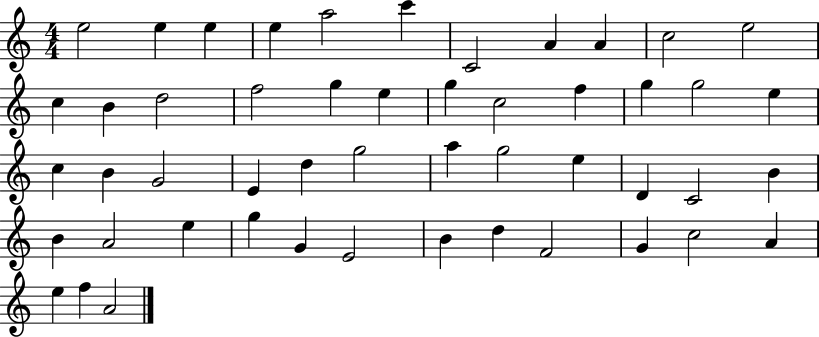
E5/h E5/q E5/q E5/q A5/h C6/q C4/h A4/q A4/q C5/h E5/h C5/q B4/q D5/h F5/h G5/q E5/q G5/q C5/h F5/q G5/q G5/h E5/q C5/q B4/q G4/h E4/q D5/q G5/h A5/q G5/h E5/q D4/q C4/h B4/q B4/q A4/h E5/q G5/q G4/q E4/h B4/q D5/q F4/h G4/q C5/h A4/q E5/q F5/q A4/h